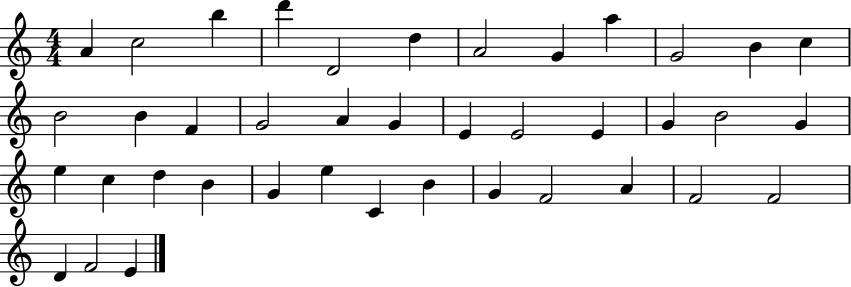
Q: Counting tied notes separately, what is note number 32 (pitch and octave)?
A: B4